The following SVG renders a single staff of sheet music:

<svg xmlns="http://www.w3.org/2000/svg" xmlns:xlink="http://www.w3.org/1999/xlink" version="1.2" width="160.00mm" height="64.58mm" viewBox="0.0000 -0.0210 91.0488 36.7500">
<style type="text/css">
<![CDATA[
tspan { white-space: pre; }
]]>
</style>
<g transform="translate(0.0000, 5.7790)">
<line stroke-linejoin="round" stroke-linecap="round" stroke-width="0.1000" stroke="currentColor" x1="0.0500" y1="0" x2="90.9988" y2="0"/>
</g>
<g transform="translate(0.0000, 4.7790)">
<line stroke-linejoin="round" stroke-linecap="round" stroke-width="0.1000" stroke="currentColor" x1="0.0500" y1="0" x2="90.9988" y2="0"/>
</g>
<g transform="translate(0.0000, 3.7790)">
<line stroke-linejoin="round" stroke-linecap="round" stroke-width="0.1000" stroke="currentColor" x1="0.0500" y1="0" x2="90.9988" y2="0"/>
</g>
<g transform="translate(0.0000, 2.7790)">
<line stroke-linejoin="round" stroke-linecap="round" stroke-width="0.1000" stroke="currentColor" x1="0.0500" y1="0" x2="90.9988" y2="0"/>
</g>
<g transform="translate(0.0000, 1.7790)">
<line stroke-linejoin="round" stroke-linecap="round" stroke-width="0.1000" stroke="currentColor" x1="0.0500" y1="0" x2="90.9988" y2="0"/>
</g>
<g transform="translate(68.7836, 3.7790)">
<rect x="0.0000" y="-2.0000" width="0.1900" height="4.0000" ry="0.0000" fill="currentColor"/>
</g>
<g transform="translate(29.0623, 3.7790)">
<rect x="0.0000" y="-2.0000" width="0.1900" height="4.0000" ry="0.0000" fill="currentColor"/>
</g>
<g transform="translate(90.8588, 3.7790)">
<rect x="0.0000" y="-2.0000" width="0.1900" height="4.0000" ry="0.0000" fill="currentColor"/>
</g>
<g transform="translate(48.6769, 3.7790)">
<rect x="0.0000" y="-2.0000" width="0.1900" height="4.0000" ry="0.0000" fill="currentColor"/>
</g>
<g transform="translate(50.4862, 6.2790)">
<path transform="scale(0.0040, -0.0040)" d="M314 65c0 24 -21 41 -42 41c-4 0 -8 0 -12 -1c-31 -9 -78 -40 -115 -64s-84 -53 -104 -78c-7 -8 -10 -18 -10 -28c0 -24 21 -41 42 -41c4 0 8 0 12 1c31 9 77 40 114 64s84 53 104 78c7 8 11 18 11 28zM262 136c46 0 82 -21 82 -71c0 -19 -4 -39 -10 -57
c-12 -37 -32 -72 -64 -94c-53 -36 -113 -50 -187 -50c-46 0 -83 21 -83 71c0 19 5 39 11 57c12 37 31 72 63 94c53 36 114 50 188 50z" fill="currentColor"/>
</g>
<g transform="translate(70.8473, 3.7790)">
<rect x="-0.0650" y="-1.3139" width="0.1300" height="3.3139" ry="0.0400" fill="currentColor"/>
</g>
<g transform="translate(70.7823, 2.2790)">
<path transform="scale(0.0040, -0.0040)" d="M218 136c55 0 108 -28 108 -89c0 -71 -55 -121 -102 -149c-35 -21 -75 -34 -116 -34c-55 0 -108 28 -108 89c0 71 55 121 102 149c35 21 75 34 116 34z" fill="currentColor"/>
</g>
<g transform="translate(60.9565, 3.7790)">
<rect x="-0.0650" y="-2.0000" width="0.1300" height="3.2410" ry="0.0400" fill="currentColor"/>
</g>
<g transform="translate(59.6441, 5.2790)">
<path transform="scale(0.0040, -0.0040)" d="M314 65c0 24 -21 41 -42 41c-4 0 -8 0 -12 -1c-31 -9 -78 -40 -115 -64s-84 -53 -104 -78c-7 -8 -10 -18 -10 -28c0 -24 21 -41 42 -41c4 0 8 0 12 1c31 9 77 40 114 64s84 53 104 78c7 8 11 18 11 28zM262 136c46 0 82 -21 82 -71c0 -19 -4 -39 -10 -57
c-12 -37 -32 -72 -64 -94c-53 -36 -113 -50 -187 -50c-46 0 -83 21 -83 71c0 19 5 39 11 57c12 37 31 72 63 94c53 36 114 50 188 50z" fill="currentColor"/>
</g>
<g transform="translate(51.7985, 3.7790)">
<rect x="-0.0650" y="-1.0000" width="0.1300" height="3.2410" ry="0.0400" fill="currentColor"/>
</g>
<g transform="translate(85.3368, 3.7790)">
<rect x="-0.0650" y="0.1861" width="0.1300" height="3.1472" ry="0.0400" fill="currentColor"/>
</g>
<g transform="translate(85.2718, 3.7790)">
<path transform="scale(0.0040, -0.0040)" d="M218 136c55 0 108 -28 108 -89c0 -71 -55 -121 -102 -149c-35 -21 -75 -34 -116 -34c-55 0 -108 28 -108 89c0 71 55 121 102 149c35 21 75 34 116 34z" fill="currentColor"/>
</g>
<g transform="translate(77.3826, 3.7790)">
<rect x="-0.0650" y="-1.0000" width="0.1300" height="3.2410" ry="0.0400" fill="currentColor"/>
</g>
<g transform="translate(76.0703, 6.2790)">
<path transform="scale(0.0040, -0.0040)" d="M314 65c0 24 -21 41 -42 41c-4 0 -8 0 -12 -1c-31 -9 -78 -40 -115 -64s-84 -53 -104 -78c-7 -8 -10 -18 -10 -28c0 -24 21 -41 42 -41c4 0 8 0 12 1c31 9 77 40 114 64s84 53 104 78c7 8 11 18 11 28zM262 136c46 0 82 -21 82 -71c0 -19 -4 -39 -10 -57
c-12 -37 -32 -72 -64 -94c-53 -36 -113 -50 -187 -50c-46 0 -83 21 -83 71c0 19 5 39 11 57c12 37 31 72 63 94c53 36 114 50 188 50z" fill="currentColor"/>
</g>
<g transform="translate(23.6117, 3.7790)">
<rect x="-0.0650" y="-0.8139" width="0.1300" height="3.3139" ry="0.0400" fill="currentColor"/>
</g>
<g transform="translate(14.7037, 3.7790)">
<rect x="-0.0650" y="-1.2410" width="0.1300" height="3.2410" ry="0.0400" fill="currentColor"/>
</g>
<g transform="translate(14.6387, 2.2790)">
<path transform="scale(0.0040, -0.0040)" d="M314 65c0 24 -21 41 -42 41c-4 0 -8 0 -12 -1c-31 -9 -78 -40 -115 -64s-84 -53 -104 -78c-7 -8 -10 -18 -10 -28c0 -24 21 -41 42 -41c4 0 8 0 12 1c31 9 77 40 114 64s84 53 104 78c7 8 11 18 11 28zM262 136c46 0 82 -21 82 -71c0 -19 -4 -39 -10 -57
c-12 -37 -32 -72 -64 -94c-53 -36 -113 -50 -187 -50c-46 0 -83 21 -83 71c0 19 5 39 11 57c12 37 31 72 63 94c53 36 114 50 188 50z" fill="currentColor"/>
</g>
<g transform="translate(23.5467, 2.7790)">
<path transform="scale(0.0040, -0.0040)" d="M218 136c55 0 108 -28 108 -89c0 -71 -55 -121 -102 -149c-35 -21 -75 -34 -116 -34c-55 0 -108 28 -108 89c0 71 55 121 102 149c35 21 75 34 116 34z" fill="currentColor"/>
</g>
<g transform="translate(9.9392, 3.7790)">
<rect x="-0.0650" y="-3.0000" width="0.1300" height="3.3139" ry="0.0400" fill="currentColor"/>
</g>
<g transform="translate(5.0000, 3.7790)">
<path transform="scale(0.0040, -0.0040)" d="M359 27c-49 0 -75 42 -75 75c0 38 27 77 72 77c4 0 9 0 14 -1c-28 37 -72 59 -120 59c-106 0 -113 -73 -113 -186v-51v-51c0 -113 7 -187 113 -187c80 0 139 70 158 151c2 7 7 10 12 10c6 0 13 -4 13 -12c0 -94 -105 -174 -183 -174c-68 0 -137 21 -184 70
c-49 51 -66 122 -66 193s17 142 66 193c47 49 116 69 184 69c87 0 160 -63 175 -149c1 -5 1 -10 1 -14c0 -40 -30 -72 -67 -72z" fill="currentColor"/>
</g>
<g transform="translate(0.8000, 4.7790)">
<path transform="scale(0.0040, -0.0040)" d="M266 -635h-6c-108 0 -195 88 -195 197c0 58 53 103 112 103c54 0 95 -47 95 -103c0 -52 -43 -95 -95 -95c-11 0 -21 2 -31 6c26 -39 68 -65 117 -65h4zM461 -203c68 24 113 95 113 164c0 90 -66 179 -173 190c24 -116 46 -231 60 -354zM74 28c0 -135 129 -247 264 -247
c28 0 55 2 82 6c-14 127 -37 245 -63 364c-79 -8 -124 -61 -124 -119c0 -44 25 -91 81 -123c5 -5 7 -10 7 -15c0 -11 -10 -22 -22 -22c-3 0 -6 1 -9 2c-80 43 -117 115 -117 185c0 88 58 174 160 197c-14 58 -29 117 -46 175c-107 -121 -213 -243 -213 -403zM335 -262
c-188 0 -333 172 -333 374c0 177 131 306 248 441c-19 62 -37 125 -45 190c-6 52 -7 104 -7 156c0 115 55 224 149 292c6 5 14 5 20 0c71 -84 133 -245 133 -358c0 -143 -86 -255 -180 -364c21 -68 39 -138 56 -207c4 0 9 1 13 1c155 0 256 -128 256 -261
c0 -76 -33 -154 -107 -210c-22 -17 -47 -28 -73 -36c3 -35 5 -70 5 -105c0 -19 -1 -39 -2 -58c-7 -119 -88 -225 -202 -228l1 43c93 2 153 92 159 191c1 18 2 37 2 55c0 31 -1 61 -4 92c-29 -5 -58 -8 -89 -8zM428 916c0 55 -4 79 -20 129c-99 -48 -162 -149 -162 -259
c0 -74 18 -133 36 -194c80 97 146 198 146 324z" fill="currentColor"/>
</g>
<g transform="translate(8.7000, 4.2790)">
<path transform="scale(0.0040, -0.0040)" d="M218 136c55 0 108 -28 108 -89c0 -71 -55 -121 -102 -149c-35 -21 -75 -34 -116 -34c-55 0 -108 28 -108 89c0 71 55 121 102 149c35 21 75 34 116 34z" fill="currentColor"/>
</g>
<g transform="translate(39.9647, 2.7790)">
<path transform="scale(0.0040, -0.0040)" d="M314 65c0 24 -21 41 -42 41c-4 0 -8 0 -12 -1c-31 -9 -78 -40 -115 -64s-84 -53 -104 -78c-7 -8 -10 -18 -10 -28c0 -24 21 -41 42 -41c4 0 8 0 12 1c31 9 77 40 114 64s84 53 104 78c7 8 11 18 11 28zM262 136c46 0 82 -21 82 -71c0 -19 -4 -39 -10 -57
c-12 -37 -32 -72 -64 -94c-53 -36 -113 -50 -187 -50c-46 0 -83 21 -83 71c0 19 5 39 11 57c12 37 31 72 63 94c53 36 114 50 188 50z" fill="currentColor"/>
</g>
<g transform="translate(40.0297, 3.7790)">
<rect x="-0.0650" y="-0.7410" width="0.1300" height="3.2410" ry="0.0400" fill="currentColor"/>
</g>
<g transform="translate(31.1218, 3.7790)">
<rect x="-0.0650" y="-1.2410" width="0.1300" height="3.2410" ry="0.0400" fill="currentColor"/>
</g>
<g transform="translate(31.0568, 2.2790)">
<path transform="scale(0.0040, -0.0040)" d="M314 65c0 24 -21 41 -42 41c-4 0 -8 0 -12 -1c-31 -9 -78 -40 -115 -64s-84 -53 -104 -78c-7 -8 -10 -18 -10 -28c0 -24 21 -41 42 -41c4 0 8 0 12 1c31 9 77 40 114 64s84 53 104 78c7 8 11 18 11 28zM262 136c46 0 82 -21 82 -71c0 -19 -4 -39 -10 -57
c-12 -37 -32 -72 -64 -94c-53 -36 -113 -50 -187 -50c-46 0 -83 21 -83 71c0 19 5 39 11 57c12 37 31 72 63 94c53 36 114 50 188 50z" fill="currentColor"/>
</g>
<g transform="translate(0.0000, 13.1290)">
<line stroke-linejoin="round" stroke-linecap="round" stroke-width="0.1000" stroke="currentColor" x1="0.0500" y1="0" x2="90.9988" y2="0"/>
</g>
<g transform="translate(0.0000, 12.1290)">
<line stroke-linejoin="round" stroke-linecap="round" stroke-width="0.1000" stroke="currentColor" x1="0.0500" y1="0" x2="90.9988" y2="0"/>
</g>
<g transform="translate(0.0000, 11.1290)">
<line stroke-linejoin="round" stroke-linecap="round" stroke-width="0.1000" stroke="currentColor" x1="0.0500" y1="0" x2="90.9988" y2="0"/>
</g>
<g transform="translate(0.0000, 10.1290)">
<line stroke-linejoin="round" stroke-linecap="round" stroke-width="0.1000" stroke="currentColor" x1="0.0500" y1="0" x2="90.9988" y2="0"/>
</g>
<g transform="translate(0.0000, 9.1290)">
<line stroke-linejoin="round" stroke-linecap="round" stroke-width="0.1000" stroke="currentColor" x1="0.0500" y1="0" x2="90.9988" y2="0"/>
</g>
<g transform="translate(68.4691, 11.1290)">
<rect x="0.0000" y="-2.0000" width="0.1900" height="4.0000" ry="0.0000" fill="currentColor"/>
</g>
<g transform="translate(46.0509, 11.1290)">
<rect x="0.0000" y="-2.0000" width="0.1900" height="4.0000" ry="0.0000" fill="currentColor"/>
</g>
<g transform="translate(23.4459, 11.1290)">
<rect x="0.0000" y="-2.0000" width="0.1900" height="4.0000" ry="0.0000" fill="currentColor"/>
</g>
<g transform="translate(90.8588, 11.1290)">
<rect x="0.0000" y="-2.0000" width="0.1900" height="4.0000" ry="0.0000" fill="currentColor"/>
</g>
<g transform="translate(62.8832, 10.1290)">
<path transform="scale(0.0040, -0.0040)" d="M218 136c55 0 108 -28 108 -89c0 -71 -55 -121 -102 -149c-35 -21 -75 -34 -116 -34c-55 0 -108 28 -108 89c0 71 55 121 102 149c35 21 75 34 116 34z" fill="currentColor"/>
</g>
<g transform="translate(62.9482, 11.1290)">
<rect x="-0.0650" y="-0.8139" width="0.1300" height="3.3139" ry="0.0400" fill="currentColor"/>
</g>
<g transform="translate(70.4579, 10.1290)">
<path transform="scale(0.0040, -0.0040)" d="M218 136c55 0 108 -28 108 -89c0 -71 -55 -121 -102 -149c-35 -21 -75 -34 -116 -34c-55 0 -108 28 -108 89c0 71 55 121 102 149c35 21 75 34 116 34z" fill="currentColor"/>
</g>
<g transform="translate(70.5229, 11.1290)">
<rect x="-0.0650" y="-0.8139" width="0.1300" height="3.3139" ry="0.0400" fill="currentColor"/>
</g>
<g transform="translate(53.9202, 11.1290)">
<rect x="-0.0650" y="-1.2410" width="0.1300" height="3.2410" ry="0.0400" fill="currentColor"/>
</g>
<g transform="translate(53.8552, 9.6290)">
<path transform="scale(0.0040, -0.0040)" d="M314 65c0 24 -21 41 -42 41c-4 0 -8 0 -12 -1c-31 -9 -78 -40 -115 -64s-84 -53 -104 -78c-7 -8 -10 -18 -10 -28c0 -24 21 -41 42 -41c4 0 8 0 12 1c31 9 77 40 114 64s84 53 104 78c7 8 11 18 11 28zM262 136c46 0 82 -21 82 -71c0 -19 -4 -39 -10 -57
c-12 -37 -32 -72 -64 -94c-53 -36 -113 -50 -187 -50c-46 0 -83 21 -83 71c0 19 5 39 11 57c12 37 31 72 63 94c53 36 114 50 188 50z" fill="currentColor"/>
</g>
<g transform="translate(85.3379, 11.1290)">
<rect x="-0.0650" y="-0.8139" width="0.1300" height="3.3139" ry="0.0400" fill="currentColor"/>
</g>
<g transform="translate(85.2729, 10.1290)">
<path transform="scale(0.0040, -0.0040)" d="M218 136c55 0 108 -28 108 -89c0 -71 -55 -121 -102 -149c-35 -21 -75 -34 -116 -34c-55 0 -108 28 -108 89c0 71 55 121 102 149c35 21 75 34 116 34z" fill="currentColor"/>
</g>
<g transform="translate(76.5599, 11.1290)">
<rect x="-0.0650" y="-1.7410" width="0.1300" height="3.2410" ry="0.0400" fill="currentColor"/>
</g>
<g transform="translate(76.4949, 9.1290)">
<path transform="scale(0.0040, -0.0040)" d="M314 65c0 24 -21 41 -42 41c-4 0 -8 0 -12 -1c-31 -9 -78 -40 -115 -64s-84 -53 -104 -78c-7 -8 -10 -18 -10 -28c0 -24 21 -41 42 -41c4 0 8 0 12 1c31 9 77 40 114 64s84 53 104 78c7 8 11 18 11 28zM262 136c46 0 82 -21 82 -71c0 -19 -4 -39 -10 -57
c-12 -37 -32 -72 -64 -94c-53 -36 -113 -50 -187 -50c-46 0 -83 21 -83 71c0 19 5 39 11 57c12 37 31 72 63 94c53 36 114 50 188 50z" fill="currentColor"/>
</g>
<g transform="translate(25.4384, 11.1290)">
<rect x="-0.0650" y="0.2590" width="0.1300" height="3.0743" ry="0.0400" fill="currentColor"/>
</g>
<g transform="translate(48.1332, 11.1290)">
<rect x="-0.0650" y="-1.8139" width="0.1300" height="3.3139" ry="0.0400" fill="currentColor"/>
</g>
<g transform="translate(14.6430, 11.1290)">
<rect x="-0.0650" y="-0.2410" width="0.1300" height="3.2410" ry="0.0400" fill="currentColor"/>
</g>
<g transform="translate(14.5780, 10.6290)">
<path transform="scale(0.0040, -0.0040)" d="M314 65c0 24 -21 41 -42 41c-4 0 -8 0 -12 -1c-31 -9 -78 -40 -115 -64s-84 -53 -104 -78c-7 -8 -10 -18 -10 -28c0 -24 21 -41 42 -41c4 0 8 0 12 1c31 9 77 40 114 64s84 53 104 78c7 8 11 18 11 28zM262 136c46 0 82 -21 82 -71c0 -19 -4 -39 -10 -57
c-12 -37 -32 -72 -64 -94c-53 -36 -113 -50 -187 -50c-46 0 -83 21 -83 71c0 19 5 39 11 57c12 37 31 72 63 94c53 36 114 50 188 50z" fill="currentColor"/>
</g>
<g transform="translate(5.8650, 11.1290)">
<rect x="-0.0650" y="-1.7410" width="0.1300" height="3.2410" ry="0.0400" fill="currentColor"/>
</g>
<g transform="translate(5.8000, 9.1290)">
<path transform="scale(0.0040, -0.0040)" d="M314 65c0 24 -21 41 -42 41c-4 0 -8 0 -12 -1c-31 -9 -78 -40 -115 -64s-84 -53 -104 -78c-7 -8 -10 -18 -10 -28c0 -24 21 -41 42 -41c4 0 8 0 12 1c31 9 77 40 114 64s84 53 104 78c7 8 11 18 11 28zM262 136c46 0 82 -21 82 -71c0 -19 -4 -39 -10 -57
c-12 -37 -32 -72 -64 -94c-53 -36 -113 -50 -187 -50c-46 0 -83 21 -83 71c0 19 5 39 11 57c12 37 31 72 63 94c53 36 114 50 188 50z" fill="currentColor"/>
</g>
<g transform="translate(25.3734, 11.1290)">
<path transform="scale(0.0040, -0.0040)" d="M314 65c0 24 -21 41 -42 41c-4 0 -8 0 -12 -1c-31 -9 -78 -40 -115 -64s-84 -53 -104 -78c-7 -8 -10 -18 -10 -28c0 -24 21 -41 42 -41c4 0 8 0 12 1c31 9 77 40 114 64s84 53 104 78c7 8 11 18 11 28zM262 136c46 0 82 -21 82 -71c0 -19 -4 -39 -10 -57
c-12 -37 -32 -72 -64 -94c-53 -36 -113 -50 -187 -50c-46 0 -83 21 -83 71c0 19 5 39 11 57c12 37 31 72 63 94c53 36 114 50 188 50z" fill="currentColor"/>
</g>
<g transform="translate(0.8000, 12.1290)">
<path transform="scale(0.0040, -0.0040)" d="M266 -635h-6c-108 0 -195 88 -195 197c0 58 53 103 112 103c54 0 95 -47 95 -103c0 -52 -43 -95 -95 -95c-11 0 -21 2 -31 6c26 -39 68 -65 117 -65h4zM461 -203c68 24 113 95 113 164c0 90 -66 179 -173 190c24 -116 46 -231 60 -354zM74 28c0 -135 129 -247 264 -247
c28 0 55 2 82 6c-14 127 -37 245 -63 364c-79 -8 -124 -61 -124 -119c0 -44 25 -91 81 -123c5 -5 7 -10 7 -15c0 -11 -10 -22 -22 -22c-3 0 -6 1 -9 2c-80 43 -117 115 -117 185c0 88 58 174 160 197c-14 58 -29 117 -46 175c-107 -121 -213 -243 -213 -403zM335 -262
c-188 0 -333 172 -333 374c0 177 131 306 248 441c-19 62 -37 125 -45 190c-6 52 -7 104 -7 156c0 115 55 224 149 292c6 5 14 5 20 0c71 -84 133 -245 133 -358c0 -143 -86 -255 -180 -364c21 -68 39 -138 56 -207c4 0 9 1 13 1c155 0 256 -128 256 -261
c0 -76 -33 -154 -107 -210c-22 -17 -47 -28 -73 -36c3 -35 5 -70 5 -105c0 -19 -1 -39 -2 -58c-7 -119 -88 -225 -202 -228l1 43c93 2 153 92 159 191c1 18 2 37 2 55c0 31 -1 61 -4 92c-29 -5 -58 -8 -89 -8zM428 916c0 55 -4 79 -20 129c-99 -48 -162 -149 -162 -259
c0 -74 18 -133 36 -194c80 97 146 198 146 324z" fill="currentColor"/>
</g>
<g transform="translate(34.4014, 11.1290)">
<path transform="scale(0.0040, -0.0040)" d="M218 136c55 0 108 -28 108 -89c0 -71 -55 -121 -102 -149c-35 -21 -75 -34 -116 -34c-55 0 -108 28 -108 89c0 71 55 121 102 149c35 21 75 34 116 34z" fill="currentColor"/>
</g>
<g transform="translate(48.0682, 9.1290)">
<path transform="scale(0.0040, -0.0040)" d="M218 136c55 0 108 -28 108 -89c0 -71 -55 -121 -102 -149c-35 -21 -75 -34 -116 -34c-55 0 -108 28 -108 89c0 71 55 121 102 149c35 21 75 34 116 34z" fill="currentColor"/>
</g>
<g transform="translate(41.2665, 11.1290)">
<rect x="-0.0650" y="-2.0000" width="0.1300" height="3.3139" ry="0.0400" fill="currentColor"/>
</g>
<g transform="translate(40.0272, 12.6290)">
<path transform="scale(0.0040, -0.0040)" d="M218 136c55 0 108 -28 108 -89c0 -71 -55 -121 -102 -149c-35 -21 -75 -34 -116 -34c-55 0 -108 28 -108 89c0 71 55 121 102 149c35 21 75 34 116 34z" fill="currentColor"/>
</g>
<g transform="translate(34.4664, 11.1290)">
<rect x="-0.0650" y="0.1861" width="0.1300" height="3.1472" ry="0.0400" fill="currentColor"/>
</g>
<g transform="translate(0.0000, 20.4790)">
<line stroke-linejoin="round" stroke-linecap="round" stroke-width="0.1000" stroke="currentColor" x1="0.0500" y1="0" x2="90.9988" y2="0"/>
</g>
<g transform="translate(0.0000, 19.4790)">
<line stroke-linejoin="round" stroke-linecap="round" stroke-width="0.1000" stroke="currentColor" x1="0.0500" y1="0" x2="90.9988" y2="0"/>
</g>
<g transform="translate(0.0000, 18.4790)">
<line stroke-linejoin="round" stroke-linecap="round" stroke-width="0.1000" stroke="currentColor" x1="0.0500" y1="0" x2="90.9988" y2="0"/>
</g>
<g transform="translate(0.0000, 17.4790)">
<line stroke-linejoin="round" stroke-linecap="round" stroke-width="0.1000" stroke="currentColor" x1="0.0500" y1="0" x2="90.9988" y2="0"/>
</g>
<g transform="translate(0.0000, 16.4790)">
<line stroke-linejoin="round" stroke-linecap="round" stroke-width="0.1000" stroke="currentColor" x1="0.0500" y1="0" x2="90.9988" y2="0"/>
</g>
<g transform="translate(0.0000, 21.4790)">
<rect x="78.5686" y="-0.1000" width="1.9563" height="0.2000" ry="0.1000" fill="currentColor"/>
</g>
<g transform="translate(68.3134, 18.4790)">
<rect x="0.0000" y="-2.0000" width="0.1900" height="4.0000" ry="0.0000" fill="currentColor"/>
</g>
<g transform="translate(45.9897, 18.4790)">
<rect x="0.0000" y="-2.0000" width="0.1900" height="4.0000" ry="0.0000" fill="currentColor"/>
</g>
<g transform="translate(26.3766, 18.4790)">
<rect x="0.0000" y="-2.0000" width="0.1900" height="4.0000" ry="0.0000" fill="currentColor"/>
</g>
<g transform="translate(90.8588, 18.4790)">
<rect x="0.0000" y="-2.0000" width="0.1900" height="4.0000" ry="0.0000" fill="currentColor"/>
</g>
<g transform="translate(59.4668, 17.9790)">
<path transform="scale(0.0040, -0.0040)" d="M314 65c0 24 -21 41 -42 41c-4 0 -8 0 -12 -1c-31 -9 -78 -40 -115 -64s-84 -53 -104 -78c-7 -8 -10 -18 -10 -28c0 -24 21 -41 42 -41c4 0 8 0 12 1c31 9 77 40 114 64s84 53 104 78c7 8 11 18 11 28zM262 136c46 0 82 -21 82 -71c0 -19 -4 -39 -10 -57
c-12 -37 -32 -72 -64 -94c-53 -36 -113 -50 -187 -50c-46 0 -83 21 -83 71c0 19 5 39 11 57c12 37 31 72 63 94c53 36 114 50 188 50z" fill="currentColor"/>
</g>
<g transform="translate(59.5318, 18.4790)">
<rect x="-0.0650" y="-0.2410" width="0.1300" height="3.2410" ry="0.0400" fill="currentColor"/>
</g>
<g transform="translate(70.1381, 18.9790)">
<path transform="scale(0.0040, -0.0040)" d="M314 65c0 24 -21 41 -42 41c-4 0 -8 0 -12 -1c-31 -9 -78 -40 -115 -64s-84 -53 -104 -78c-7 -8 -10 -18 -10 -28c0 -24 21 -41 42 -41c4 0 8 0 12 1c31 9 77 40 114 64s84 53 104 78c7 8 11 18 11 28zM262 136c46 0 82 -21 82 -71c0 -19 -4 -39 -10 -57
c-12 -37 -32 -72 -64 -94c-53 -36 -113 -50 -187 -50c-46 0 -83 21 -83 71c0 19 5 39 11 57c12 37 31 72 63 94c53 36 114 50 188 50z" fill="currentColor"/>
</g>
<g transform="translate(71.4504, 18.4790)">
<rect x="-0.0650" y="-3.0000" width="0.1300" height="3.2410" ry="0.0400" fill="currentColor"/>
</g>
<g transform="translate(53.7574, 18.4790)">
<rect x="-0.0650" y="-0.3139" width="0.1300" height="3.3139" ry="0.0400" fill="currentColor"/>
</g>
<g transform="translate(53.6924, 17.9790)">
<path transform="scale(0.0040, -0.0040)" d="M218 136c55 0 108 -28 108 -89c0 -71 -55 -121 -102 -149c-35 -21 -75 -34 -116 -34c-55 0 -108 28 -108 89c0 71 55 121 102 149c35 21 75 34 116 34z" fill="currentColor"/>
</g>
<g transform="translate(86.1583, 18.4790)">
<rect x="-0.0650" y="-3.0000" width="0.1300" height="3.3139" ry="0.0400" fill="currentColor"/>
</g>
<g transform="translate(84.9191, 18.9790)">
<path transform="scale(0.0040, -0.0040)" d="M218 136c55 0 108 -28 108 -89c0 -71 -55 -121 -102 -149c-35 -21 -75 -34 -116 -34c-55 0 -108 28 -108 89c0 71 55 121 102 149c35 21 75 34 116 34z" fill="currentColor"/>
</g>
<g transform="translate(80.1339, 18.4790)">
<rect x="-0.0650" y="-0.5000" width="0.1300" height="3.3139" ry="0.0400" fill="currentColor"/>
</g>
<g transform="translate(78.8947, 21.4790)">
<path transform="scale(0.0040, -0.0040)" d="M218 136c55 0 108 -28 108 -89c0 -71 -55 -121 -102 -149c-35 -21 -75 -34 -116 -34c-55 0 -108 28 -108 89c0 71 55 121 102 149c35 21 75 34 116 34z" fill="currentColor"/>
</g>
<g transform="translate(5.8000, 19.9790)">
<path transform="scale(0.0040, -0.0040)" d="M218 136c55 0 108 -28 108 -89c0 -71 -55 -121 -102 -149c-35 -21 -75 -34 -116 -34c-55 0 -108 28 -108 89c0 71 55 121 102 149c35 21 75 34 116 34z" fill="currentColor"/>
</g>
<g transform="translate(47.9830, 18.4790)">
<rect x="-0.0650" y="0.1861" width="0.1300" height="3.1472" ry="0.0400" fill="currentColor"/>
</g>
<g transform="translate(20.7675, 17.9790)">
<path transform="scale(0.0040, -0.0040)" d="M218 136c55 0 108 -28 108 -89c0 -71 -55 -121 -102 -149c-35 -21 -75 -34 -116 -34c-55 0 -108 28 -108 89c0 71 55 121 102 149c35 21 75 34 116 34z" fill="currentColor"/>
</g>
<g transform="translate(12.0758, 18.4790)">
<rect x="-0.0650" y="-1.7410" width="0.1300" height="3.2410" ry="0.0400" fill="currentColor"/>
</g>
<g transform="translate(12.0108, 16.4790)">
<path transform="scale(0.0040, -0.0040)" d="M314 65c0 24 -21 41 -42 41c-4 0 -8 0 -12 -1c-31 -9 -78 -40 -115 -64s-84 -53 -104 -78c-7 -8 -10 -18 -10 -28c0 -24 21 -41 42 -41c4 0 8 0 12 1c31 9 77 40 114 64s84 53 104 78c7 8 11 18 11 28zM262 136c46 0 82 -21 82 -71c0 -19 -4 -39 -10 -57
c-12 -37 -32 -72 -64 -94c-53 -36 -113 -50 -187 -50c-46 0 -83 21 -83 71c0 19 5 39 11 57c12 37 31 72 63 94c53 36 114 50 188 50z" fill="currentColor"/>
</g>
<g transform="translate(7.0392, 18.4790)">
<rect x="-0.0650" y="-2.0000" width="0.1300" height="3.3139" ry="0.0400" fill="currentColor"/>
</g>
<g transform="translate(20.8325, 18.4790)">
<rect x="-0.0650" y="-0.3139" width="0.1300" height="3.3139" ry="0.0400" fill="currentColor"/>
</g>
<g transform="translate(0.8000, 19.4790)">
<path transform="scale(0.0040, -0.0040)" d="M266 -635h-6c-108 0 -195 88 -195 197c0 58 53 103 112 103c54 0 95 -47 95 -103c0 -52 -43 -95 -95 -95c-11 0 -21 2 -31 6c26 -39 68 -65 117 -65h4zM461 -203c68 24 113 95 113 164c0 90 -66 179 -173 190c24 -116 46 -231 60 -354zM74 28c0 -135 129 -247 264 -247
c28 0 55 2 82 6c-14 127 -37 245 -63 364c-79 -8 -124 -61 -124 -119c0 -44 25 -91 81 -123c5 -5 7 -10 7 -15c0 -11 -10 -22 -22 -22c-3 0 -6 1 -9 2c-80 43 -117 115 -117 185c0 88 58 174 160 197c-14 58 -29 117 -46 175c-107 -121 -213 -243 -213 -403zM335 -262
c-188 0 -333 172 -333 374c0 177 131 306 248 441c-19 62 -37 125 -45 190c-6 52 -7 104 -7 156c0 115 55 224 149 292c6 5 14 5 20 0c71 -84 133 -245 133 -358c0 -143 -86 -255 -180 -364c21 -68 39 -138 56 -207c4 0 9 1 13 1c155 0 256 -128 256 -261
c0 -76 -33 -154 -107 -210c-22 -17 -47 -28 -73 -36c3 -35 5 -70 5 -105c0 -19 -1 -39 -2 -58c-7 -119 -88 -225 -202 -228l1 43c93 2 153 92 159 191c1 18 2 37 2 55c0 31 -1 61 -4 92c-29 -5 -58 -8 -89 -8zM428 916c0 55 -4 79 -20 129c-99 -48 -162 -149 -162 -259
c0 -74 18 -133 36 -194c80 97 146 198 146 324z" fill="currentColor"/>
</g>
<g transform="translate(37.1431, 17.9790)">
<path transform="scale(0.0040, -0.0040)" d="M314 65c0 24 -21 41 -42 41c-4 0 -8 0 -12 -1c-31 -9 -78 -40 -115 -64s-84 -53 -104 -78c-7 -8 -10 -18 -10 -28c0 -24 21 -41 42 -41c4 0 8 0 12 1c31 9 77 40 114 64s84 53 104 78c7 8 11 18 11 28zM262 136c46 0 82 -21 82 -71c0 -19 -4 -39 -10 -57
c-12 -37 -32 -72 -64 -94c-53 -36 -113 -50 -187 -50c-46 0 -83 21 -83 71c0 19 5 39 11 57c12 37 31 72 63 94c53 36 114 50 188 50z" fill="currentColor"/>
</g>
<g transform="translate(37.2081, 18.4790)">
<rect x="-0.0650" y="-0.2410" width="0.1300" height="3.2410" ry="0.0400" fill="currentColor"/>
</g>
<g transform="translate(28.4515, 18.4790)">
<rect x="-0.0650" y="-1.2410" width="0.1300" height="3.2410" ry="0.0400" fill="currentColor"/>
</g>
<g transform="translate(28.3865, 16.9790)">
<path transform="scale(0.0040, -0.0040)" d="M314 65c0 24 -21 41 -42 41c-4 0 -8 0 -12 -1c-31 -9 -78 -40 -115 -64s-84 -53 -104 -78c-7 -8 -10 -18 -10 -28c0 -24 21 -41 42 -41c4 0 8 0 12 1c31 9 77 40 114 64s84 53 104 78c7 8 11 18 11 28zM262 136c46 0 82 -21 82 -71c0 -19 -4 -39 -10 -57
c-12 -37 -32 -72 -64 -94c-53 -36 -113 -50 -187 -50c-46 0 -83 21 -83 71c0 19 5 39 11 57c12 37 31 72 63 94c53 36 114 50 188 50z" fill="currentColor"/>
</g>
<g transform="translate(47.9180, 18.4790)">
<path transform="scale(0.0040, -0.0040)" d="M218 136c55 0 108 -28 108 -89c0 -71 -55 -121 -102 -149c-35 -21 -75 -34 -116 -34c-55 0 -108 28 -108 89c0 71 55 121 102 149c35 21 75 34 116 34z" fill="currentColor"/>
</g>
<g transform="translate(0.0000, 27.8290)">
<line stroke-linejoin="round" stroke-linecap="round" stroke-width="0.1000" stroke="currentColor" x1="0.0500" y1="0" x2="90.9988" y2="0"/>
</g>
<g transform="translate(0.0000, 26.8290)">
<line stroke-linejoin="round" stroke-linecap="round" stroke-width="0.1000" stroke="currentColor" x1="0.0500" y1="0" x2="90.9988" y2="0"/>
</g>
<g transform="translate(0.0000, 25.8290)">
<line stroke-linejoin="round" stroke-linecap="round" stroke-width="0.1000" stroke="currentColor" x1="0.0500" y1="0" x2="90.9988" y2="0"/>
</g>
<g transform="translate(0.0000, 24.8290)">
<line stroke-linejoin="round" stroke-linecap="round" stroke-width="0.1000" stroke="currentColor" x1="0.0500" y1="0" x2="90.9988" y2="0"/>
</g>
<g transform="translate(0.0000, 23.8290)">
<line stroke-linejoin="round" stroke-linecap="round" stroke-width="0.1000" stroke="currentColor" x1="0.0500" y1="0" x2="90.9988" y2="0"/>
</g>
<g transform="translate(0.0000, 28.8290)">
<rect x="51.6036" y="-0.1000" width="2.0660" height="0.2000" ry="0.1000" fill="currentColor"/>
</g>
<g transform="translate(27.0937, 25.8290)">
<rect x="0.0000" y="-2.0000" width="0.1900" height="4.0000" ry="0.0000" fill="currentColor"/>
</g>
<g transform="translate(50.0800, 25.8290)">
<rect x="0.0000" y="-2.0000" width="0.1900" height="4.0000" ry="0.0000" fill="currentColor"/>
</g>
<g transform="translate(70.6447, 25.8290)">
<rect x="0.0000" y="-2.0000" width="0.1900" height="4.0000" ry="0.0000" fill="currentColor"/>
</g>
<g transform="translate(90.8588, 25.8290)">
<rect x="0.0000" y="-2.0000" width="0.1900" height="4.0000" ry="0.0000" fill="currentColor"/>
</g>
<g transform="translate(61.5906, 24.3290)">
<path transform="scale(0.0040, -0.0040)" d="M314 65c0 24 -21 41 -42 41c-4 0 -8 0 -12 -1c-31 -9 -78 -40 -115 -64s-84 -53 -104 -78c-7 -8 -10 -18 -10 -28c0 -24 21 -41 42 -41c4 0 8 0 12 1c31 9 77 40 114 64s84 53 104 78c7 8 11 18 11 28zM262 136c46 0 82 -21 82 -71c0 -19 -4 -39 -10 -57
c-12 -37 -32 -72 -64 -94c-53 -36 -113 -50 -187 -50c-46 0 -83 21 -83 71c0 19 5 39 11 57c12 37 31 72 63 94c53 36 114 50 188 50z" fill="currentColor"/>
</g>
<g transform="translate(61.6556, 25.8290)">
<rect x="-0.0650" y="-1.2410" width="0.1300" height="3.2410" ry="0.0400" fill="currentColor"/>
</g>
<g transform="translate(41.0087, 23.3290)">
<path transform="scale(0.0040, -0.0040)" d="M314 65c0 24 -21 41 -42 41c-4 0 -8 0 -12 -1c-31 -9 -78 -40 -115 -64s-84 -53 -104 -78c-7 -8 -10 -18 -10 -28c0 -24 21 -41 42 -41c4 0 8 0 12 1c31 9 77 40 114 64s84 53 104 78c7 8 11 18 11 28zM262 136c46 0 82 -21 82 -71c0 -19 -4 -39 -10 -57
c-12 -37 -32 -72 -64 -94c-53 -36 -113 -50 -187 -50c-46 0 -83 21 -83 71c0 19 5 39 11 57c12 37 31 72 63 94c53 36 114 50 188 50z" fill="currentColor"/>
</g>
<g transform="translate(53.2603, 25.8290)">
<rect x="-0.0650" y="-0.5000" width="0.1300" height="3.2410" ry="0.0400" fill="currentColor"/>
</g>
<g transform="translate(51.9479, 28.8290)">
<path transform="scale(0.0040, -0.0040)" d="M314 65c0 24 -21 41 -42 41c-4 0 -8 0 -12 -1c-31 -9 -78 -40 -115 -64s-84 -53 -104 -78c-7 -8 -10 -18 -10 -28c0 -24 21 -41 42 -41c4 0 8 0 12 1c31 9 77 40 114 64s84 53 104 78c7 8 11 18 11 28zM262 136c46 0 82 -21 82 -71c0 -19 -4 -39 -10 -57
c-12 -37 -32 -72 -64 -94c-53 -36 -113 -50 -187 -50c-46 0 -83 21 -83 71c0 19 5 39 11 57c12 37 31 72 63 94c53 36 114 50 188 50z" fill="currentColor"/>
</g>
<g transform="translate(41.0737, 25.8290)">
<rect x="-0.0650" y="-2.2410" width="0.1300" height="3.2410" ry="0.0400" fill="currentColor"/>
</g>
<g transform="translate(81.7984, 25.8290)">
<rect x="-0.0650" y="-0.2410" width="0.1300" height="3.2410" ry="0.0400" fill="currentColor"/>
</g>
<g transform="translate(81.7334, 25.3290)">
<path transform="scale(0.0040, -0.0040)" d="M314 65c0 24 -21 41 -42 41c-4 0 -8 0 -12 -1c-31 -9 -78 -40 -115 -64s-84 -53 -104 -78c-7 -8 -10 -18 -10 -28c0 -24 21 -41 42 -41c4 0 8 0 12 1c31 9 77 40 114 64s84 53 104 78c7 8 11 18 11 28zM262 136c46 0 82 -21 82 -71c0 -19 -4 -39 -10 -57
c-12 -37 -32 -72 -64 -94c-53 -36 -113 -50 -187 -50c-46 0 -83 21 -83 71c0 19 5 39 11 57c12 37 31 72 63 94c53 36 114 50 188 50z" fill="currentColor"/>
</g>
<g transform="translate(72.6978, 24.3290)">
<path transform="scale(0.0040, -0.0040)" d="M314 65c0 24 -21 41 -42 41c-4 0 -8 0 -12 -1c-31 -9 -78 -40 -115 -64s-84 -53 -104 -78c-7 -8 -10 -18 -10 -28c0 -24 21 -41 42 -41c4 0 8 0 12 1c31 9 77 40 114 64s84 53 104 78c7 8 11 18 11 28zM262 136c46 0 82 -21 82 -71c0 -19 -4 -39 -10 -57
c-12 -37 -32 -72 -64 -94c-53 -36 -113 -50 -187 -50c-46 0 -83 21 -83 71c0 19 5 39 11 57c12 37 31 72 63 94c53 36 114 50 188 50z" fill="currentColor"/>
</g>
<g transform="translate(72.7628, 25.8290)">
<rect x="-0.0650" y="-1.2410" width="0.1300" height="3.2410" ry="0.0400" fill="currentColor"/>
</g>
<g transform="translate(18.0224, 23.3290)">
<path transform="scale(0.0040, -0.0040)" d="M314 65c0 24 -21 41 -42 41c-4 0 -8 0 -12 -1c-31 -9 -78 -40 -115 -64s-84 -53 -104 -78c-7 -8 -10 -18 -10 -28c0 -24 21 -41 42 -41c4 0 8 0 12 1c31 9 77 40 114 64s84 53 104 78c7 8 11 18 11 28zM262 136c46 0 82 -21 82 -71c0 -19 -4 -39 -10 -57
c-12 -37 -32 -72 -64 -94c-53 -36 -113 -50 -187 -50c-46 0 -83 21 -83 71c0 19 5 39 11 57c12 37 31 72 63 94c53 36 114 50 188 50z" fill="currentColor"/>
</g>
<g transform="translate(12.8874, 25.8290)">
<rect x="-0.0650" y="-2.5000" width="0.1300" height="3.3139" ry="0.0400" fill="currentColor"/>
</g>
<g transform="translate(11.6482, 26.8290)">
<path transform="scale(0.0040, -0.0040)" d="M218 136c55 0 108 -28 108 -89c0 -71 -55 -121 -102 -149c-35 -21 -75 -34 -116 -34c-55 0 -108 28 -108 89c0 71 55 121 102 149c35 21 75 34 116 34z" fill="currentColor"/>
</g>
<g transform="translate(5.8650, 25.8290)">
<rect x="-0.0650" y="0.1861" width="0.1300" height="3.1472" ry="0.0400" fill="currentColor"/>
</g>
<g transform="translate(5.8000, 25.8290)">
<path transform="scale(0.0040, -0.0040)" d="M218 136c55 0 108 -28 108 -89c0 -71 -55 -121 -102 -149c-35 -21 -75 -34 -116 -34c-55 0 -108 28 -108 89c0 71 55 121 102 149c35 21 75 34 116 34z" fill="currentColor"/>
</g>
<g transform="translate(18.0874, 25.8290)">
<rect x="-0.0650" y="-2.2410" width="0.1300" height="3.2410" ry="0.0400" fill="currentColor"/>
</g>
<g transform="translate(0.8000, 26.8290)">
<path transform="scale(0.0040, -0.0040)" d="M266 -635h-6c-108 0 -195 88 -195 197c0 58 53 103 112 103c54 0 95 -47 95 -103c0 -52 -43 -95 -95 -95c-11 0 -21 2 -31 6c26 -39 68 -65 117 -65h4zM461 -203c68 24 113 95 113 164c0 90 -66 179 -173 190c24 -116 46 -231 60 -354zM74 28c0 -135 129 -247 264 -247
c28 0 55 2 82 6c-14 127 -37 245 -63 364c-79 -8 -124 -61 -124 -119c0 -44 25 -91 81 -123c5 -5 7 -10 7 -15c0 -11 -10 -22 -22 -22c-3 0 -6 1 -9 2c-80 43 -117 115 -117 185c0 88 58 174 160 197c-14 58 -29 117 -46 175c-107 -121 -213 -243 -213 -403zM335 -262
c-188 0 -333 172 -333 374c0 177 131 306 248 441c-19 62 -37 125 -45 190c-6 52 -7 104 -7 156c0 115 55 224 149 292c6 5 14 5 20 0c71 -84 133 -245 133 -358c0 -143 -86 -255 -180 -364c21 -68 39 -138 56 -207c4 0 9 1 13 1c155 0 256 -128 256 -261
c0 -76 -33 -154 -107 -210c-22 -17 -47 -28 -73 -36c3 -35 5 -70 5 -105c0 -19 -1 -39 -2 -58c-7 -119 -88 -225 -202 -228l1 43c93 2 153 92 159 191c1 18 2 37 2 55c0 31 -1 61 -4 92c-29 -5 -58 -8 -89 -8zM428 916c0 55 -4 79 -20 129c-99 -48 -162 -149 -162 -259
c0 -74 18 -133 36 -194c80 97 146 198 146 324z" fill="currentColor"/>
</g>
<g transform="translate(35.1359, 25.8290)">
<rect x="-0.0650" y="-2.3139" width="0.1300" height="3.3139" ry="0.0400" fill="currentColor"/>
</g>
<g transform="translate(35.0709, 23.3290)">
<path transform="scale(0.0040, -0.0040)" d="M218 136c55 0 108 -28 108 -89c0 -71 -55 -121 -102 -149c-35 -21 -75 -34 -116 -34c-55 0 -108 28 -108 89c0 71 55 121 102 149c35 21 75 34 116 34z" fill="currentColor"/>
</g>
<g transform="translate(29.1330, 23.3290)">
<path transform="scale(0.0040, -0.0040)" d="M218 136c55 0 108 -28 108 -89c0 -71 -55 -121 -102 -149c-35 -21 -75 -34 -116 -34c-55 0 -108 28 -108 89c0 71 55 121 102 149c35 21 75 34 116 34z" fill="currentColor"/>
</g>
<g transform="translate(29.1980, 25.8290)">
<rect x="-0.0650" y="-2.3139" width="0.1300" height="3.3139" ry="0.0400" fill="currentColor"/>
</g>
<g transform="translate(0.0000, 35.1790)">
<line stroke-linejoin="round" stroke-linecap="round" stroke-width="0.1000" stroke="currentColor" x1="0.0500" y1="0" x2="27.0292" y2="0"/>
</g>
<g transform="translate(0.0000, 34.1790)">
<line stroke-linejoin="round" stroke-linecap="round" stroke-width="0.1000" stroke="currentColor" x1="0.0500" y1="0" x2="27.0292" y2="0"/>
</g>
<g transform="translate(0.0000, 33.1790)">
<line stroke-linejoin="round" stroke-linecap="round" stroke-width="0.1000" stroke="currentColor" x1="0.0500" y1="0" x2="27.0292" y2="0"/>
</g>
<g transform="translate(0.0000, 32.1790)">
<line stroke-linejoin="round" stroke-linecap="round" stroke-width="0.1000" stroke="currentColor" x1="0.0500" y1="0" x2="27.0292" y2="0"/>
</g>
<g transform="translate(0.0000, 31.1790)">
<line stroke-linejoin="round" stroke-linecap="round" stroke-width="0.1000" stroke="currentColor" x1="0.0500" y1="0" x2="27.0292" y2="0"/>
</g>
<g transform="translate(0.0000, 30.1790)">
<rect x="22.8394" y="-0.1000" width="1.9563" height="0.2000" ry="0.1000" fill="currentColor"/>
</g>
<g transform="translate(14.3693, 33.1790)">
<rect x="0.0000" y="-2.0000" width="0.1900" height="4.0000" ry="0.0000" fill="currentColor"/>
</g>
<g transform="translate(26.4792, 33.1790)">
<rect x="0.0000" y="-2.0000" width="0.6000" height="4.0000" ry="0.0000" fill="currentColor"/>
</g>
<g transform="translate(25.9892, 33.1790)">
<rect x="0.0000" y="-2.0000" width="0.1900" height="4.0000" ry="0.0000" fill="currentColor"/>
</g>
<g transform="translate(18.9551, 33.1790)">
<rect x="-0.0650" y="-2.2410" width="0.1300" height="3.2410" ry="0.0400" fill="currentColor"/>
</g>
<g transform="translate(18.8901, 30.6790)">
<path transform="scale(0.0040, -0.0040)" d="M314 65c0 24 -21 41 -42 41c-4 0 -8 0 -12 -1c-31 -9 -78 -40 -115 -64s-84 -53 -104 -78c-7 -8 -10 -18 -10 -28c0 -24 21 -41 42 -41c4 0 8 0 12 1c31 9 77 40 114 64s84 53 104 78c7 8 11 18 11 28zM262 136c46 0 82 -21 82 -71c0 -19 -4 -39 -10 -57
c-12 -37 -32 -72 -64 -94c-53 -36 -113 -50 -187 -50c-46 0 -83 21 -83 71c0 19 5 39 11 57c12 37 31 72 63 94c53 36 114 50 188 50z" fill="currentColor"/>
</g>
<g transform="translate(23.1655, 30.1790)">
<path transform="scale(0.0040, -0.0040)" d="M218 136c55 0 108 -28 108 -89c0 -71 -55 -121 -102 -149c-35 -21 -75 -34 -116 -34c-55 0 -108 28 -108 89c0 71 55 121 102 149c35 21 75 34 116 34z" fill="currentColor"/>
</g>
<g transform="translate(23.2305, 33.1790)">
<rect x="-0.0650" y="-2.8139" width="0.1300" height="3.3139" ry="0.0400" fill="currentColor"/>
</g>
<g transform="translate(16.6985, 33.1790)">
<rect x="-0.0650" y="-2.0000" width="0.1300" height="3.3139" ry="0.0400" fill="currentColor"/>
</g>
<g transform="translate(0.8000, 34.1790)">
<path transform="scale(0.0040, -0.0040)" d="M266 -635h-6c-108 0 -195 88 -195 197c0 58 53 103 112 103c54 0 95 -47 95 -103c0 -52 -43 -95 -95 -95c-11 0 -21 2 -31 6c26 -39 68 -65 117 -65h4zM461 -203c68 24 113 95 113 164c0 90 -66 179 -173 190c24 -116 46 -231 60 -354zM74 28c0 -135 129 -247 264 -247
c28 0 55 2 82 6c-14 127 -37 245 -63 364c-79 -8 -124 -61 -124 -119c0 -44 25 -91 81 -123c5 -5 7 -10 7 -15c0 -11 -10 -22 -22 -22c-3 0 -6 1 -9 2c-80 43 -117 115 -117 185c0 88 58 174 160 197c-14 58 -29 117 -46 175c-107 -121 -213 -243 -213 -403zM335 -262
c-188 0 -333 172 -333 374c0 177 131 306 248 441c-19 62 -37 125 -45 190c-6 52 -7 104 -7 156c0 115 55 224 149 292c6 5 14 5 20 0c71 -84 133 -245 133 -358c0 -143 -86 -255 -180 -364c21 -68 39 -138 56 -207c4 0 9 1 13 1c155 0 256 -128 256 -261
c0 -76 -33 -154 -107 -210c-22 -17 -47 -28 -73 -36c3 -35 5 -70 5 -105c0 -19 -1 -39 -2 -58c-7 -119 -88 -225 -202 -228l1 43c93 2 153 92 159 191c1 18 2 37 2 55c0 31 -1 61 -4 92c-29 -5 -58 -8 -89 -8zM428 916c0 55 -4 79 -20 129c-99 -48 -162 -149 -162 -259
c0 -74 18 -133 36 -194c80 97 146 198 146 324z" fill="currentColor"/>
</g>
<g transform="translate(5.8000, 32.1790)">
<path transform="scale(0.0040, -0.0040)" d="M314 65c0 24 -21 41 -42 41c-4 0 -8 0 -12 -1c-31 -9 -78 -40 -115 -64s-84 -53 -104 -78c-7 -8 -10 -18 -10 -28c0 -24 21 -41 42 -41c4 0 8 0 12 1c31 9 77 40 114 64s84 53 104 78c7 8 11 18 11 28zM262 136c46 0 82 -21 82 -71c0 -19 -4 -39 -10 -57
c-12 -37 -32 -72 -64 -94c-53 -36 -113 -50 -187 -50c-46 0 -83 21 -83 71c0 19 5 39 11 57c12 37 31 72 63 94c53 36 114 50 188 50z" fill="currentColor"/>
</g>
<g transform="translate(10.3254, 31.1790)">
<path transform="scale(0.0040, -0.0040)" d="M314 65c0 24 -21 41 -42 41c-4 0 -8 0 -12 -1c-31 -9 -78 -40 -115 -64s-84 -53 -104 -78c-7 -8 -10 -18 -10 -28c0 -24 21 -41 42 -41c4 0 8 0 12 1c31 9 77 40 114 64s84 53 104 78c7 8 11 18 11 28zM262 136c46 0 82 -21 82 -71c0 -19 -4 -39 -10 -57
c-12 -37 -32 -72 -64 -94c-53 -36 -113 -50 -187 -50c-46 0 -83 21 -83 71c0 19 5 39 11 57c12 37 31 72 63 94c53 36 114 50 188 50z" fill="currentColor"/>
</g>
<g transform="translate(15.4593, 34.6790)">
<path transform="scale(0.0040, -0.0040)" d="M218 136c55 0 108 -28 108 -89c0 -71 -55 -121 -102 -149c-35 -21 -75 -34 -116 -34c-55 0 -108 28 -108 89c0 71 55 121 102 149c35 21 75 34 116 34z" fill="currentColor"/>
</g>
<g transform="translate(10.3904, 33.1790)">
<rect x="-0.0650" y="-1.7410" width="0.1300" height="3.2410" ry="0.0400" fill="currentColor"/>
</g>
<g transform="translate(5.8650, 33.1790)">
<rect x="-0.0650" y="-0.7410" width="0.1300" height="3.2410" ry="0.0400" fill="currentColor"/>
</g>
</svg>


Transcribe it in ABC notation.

X:1
T:
M:C
L:1/8
K:C
A2 e4 d2 | e4 d4 | D4 F4 | e2 D4 B2 |
f4 c4 | B4 B2 F2 | f2 e4 d2 | d2 f4 d2 |
F2 f4 c2 | e4 c4 | B2 c2 c4 | A4 C2 A2 |
B2 G2 g4 | g2 g2 g4 | C4 e4 | e4 c4 |
d4 f4 | F2 g4 a2 |]